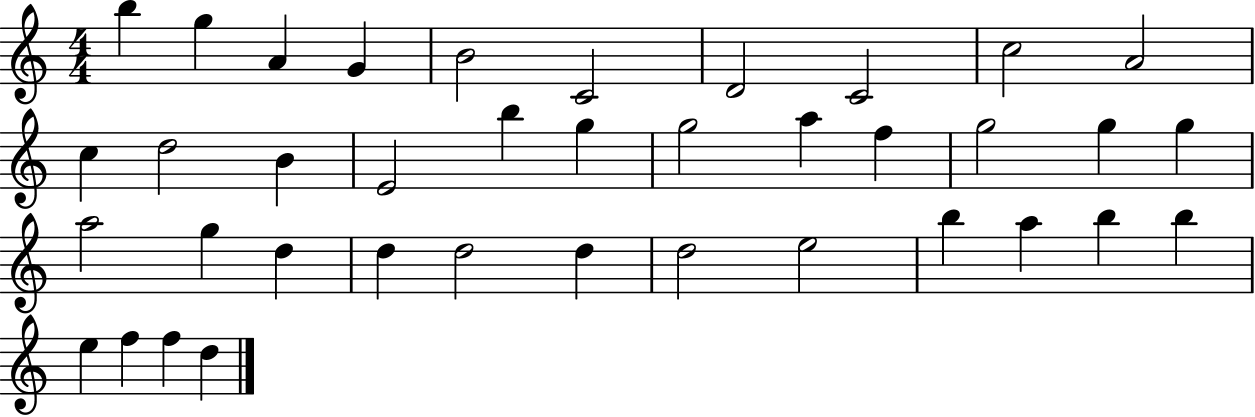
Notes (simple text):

B5/q G5/q A4/q G4/q B4/h C4/h D4/h C4/h C5/h A4/h C5/q D5/h B4/q E4/h B5/q G5/q G5/h A5/q F5/q G5/h G5/q G5/q A5/h G5/q D5/q D5/q D5/h D5/q D5/h E5/h B5/q A5/q B5/q B5/q E5/q F5/q F5/q D5/q